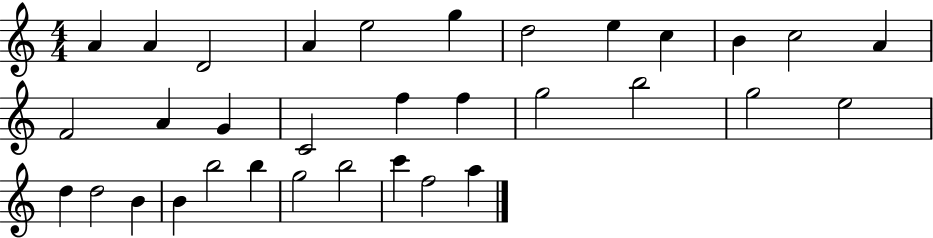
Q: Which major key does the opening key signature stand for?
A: C major